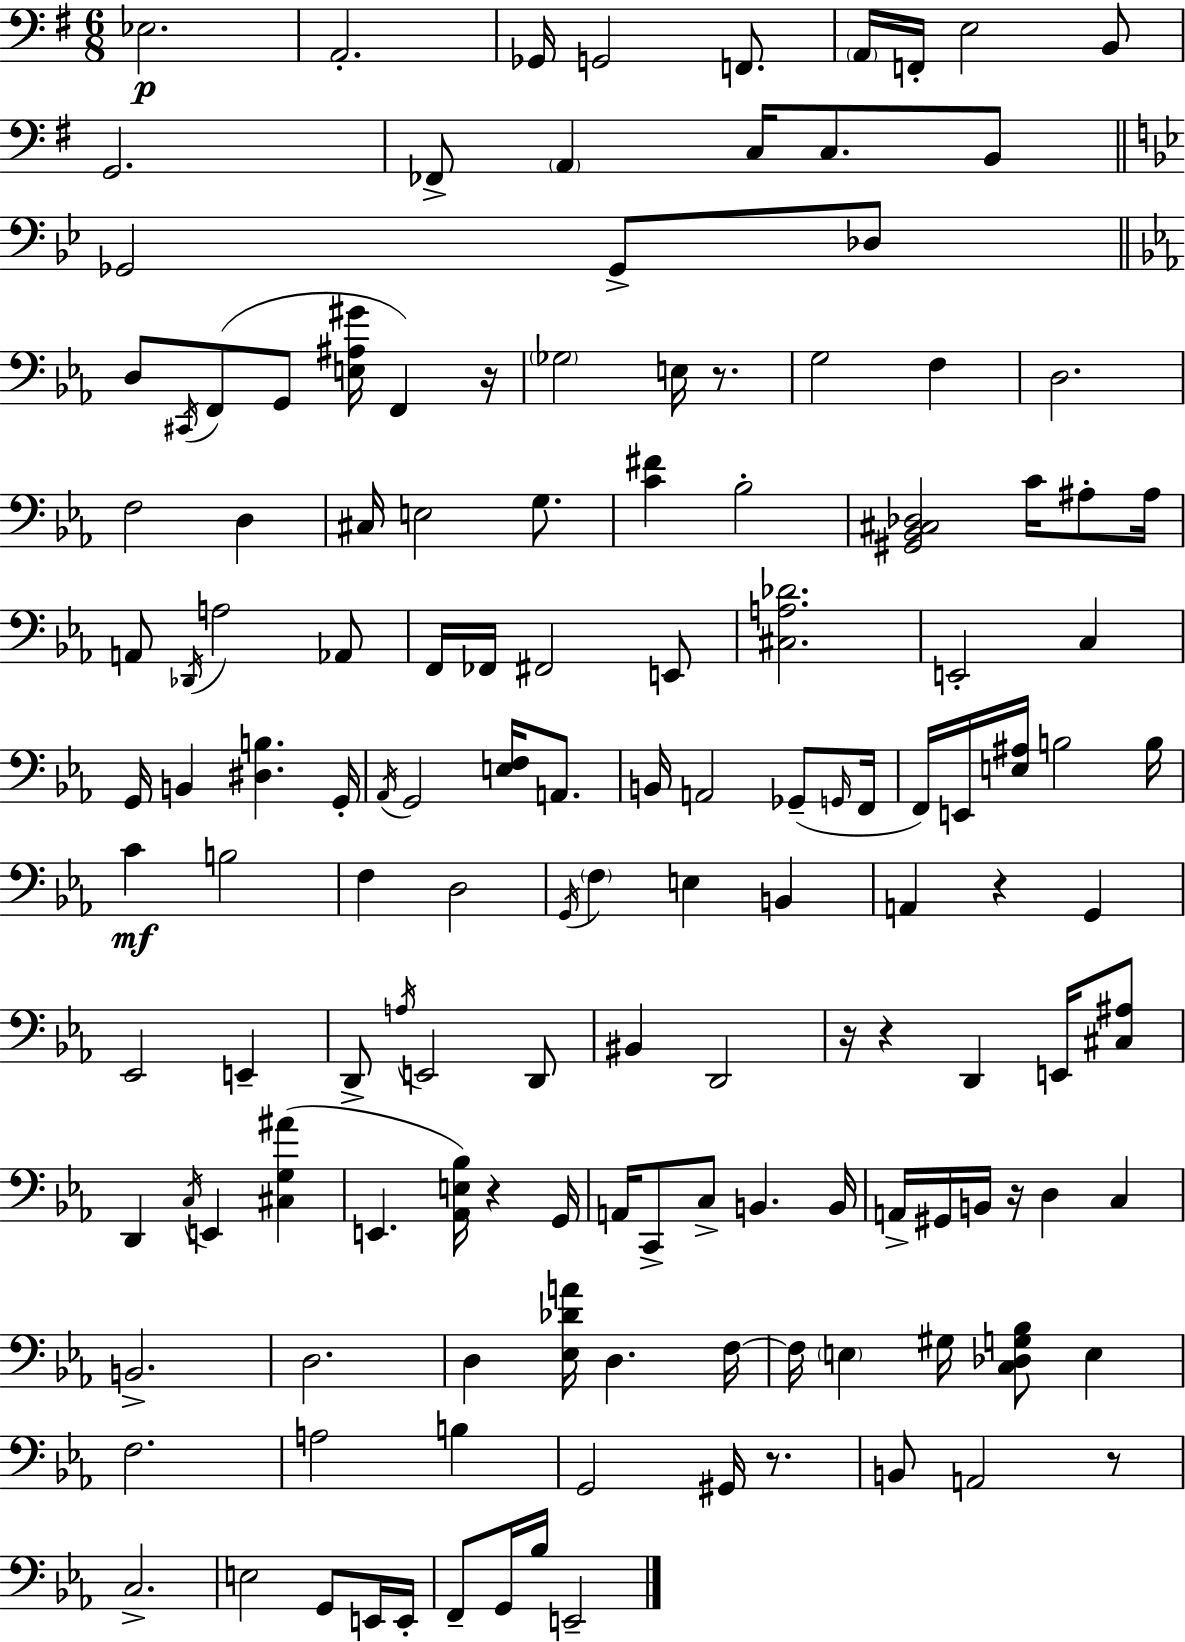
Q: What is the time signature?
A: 6/8